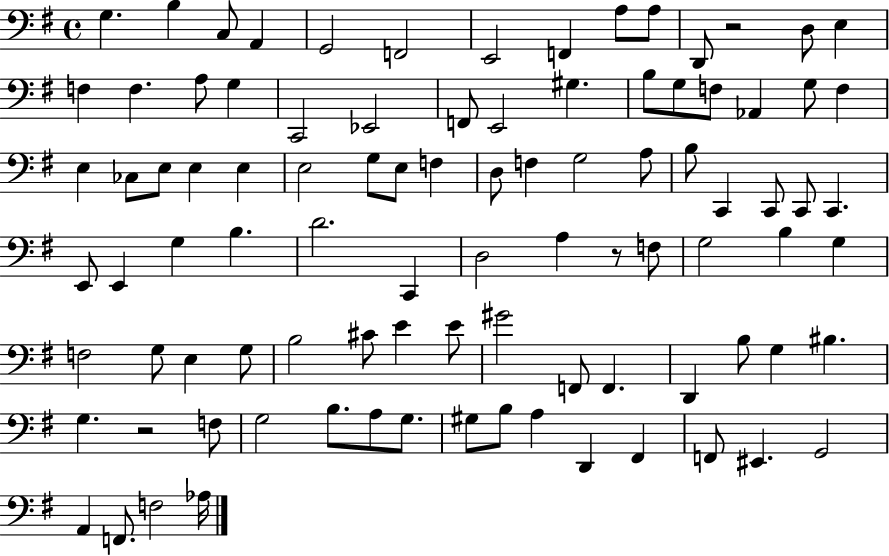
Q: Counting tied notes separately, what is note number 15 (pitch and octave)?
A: F3